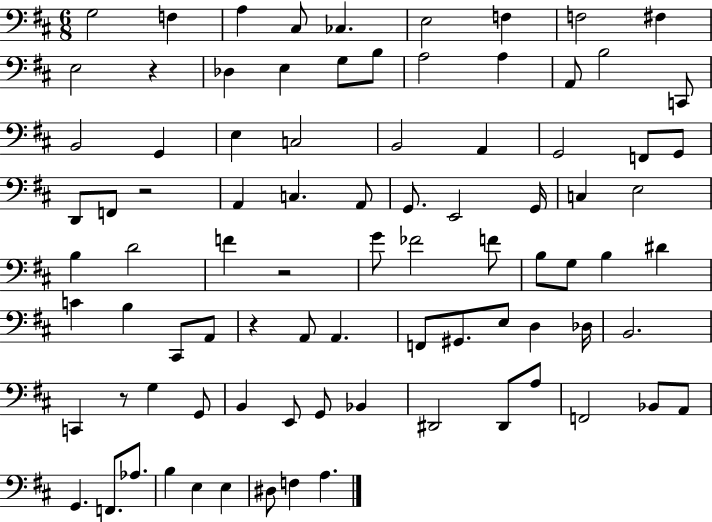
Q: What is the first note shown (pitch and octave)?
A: G3